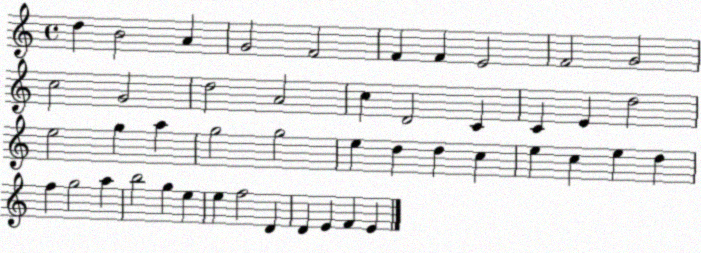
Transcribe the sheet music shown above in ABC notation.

X:1
T:
M:C
L:1/8
K:C
d2 B4 A2 | G4 F4 | F2 F2 E4 | F4 G4 |
c4 G4 | d4 A4 | c2 D4 C2 | C2 E2 d4 |
e4 g2 a2 | g4 g4 | e2 d2 d2 c2 | e2 c2 e2 d2 |
f2 g4 a2 | b4 g2 e2 | e2 f4 D2 | D2 E2 F2 E2 |]